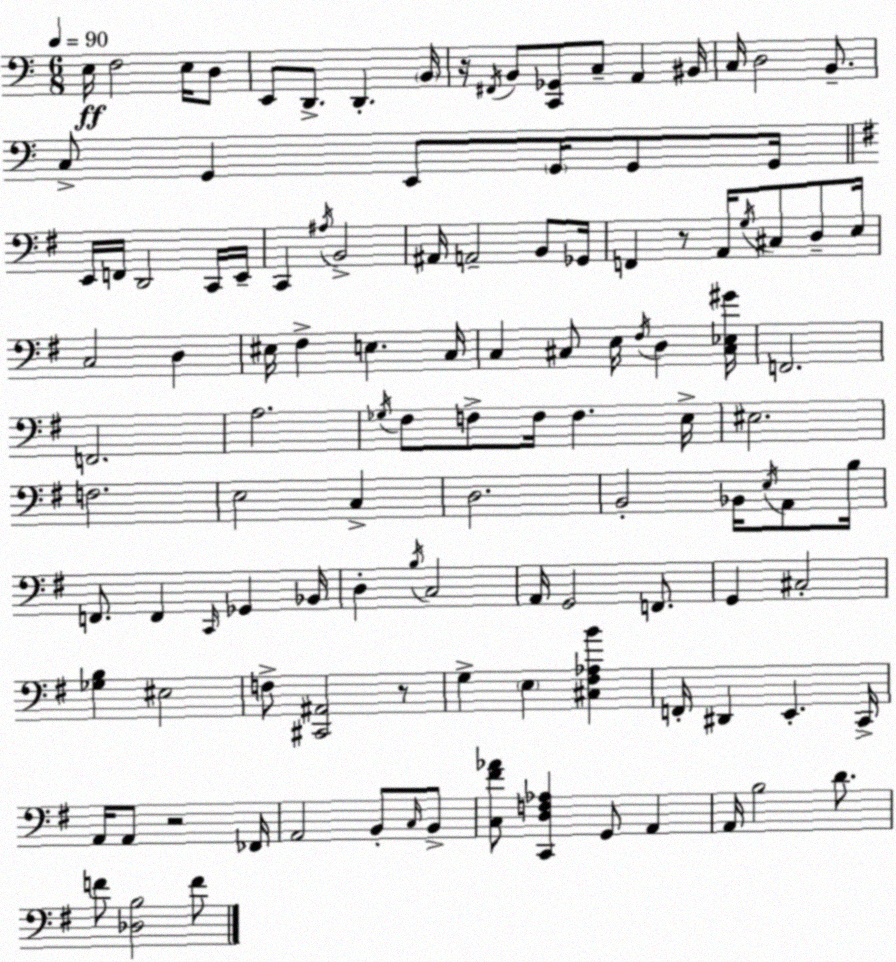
X:1
T:
M:6/8
L:1/8
Q:1/4=90
K:Am clef=bass
!ff!E,/2 F,4 E,/2 D, | E,, !accent!D,,3/2 .D,,3 B,,/2 | z/2 {/^F,,/2} B,, [C,,_G,,] !tenuto!C, A,,2 ^B,,/2 | C,/2 D,4 !tenuto!B,,3/2 |
!accent!C, G,,2 E,, G,,/2 G,, G,,/2 ||
K:G clef=bass
E,,/2 =F,,/2 D,,4 C,,/2 !tenuto!E,,/2 | C,,2 {/^A,/2} !accent!B,,4 | ^A,,/2 !tenuto!=A,,4 B,, _G,,/2 | =F,,2 z A,,/2 {/G,/2} ^C, !tenuto!D, E,/2 |
C,4 D,2 | ^E,/2 !accent!F,2 =E,3 C,/2 | C,2 ^C, E,/2 {/F,/2} D,2 [^C,_E,^G]/2 | =F,,6 |
=F,,6 | A,6 | {/_G,/2} F, !accent!=F, =F,/2 =F,3 !accent!E,/2 | ^E,6 |
=F,6 | E,4 !accent!C,2 | D,6 | .B,,4 _B,,/2 {/E,/2} A,, =B,/2 |
=F,,3/2 =F,,2 {C,,/2} _G,,2 _B,,/2 | .D,2 {/B,/2} C,4 | A,,/2 G,,4 =F,,3/2 | G,,2 .^C,4 |
[_G,B,]2 ^E,4 | !accent!=F, [^C,,^A,,]4 z | !accent!G,2 E,2 [^C,F,_A,B]2 | .=F,,/2 ^D,,2 .E,,3 !accent!C,,/2 |
A,,/2 A,, z4 _F,,/2 | A,,4 .B,, {C,/2} !accent!B,, | [C,F_A] [C,,D,=F,_A,]2 G,, =A,,2 | A,,/2 B,4 D3/2 |
=F [_D,B,]4 =F |]